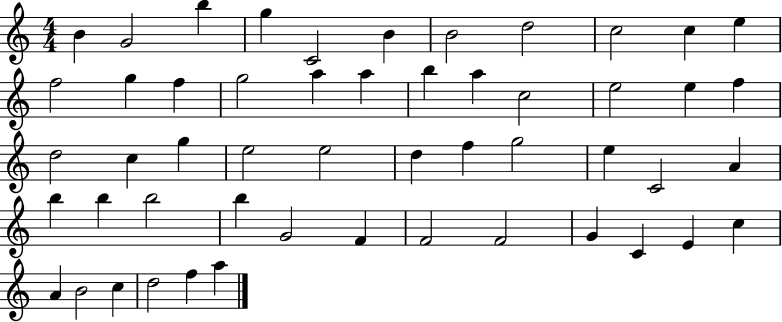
B4/q G4/h B5/q G5/q C4/h B4/q B4/h D5/h C5/h C5/q E5/q F5/h G5/q F5/q G5/h A5/q A5/q B5/q A5/q C5/h E5/h E5/q F5/q D5/h C5/q G5/q E5/h E5/h D5/q F5/q G5/h E5/q C4/h A4/q B5/q B5/q B5/h B5/q G4/h F4/q F4/h F4/h G4/q C4/q E4/q C5/q A4/q B4/h C5/q D5/h F5/q A5/q